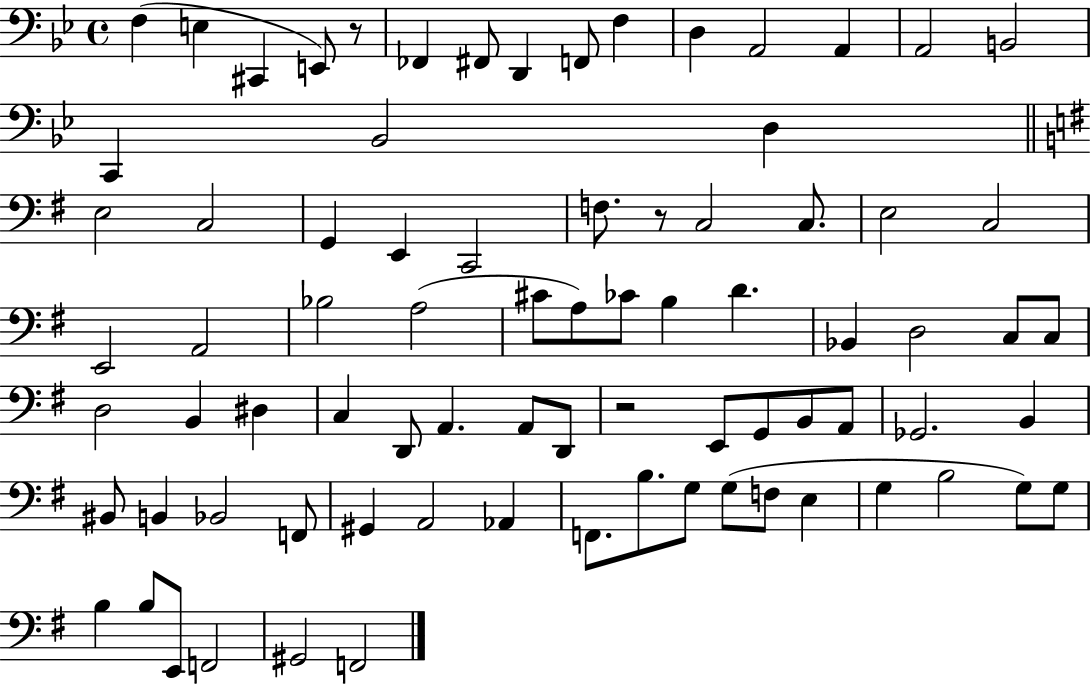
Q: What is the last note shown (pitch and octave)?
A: F2